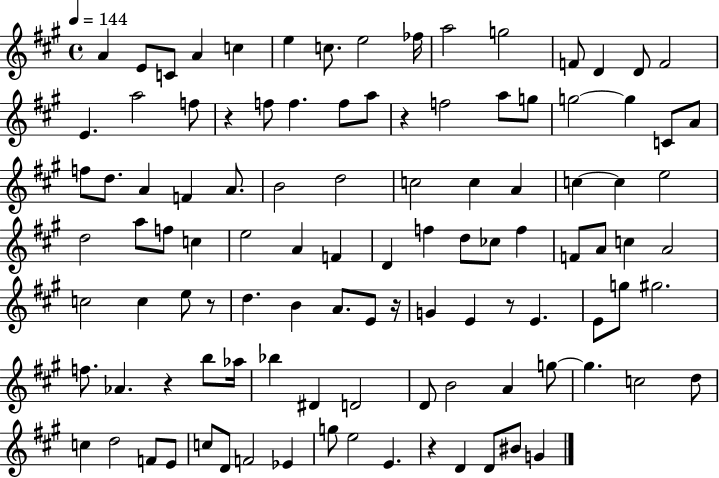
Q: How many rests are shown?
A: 7